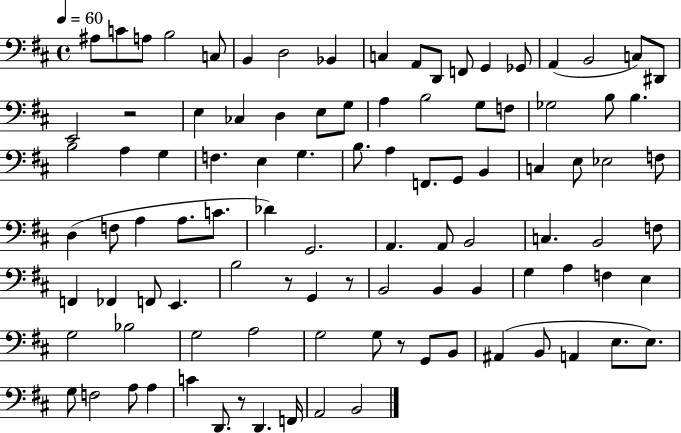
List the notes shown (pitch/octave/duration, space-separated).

A#3/e C4/e A3/e B3/h C3/e B2/q D3/h Bb2/q C3/q A2/e D2/e F2/e G2/q Gb2/e A2/q B2/h C3/e D#2/e E2/h R/h E3/q Cb3/q D3/q E3/e G3/e A3/q B3/h G3/e F3/e Gb3/h B3/e B3/q. B3/h A3/q G3/q F3/q. E3/q G3/q. B3/e. A3/q F2/e. G2/e B2/q C3/q E3/e Eb3/h F3/e D3/q F3/e A3/q A3/e. C4/e. Db4/q G2/h. A2/q. A2/e B2/h C3/q. B2/h F3/e F2/q Fb2/q F2/e E2/q. B3/h R/e G2/q R/e B2/h B2/q B2/q G3/q A3/q F3/q E3/q G3/h Bb3/h G3/h A3/h G3/h G3/e R/e G2/e B2/e A#2/q B2/e A2/q E3/e. E3/e. G3/e F3/h A3/e A3/q C4/q D2/e. R/e D2/q. F2/s A2/h B2/h